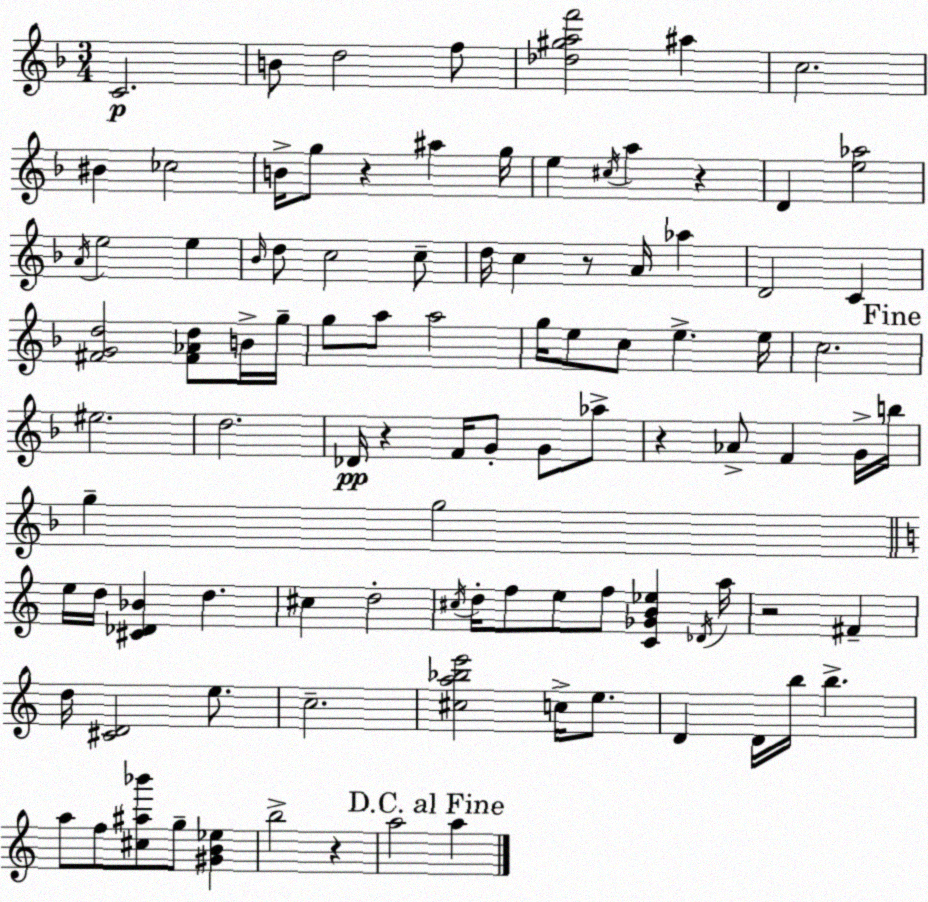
X:1
T:
M:3/4
L:1/8
K:Dm
!p!C6 | =B d4 f | [_d^gaf']4 ^a2 | c6 |
^B2 _c4 | !accent!=B/2 g z2 ^a2 g/2 | e2 {/^c/2} a2 z2 | D2 [e_a]4 |
{/A/2} e4 e2 | {B/2} d c4 !tenuto!c | d/2 c2 z A/2 _a2 | D4 C2 |
[^FGd]4 [^F_Ad] !accent!=B/2 !tenuto!g/2 | g a a4 | g/2 e c !accent!e3 e/2 | c6 "^Fine"|
^e6 | d6 | !pp!_D/2 z2 F/2 .G G !accent!_a | z2 !accent!_A F2 !accent!G/2 =b/2 |
!tenuto!g2 g4 ||
K:C
e/2 d/2 [^C_D_B]2 =d3 | ^c2 .d4 | {/^c/2} .d/2 f e f [=C_GB_e]2 {/_D/2} a/2 | z4 !tenuto!^F2 |
d/2 [^CD]4 e3/2 | !tenuto!c6 | [^ca_be']4 !accent!=c/2 e3/2 | D2 D/2 b/2 !accent!b3 |
a f [^c^a_b'] !tenuto!g [^G=B_e]2 | !accent!b4 z2 | a4 a2 "^D.C. al Fine"|]